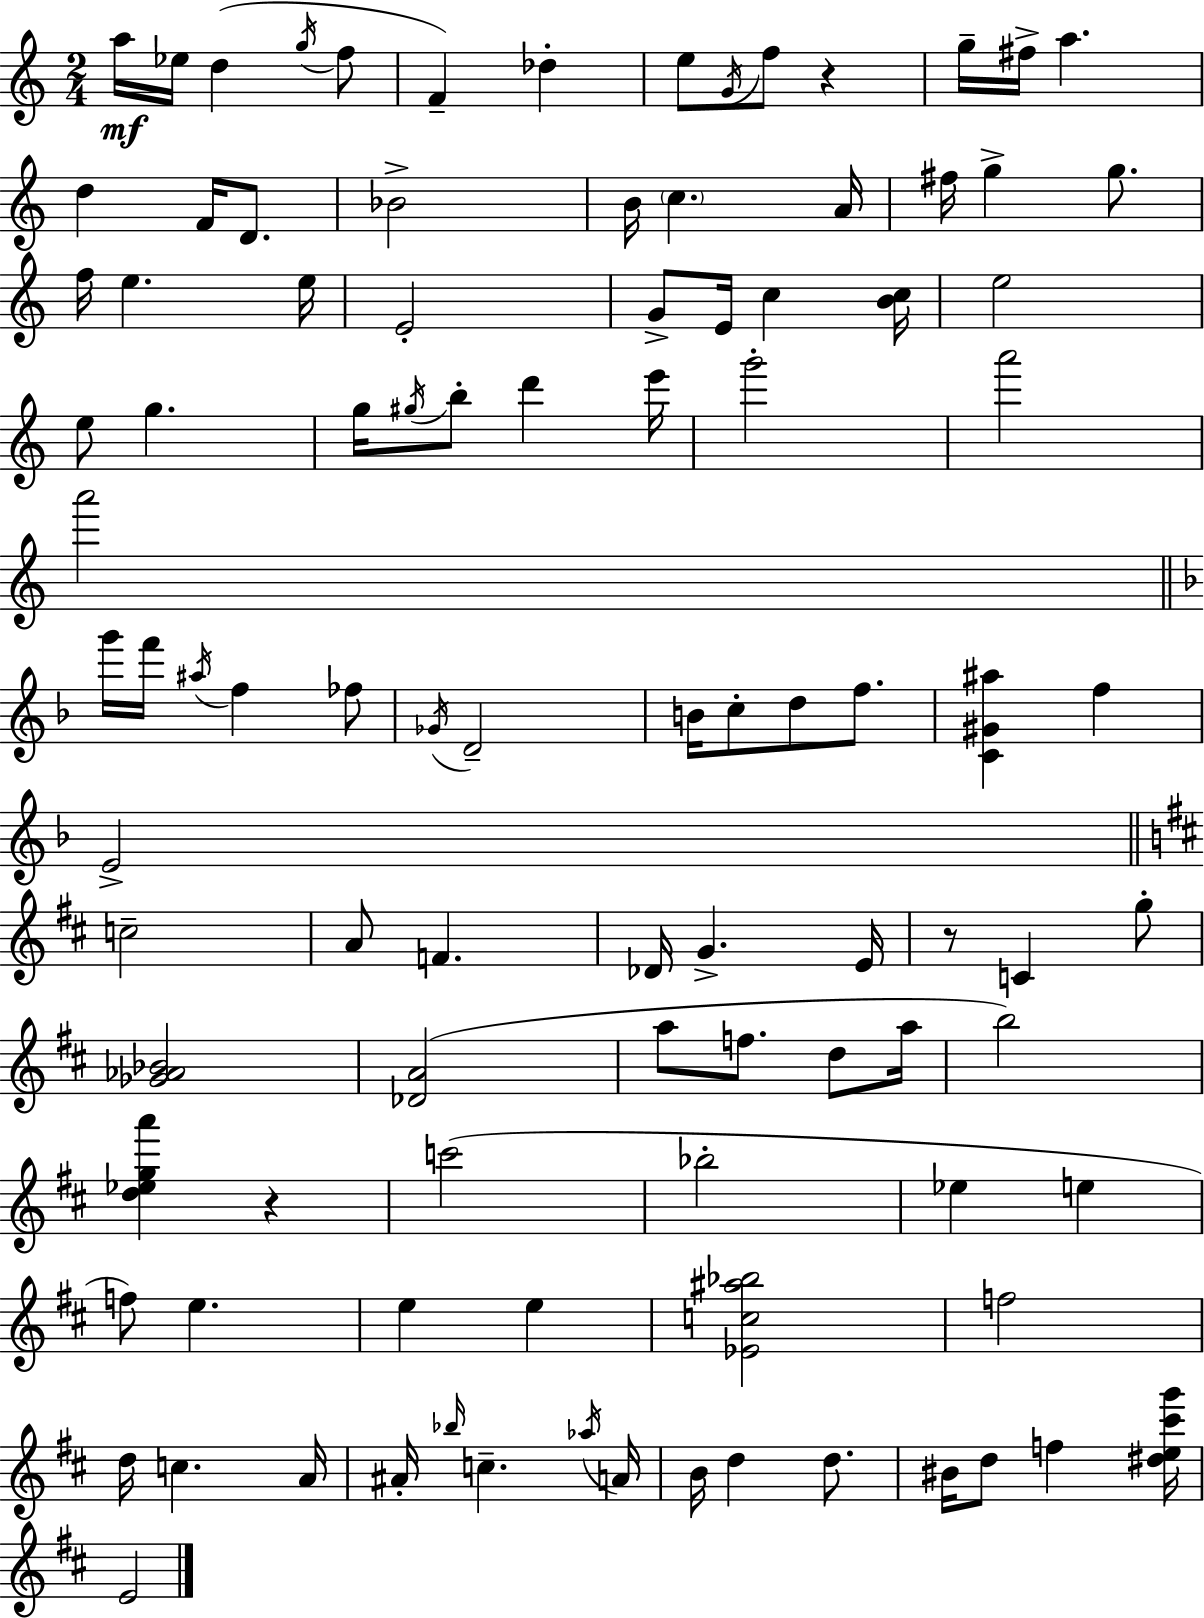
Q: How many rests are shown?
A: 3